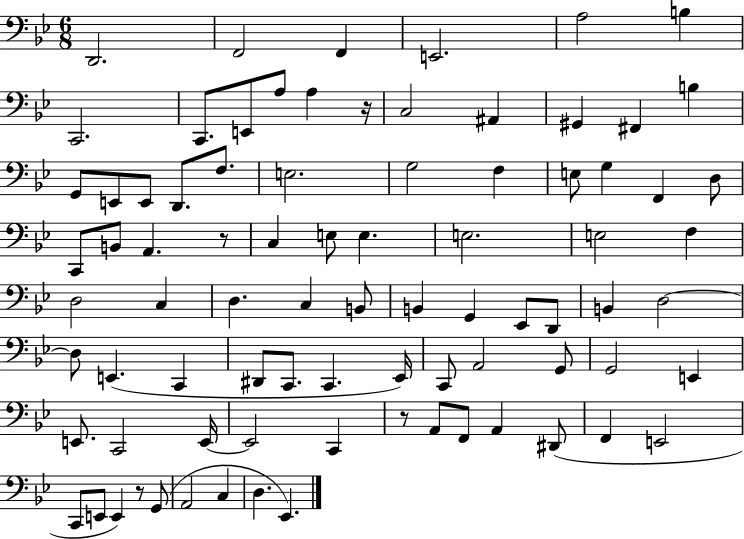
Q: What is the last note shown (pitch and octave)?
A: Eb2